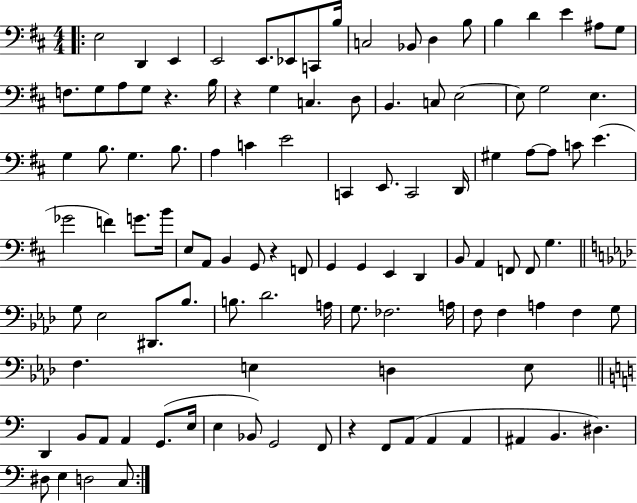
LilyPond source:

{
  \clef bass
  \numericTimeSignature
  \time 4/4
  \key d \major
  \repeat volta 2 { \bar ".|:" e2 d,4 e,4 | e,2 e,8. ees,8 c,8 b16 | c2 bes,8 d4 b8 | b4 d'4 e'4 ais8 g8 | \break f8. g8 a8 g8 r4. b16 | r4 g4 c4. d8 | b,4. c8 e2~ | e8 g2 e4. | \break g4 b8. g4. b8. | a4 c'4 e'2 | c,4 e,8. c,2 d,16 | gis4 a8~ a8 c'8 e'4.( | \break ges'2 f'4) g'8. b'16 | e8 a,8 b,4 g,8 r4 f,8 | g,4 g,4 e,4 d,4 | b,8 a,4 f,8 f,8 g4. | \break \bar "||" \break \key aes \major g8 ees2 dis,8. bes8. | b8. des'2. a16 | g8. fes2. a16 | f8 f4 a4 f4 g8 | \break f4. e4 d4 e8 | \bar "||" \break \key c \major d,4 b,8 a,8 a,4 g,8.( e16 | e4 bes,8) g,2 f,8 | r4 f,8 a,8( a,4 a,4 | ais,4 b,4. dis4.) | \break dis8 e4 d2 c8 | }
}